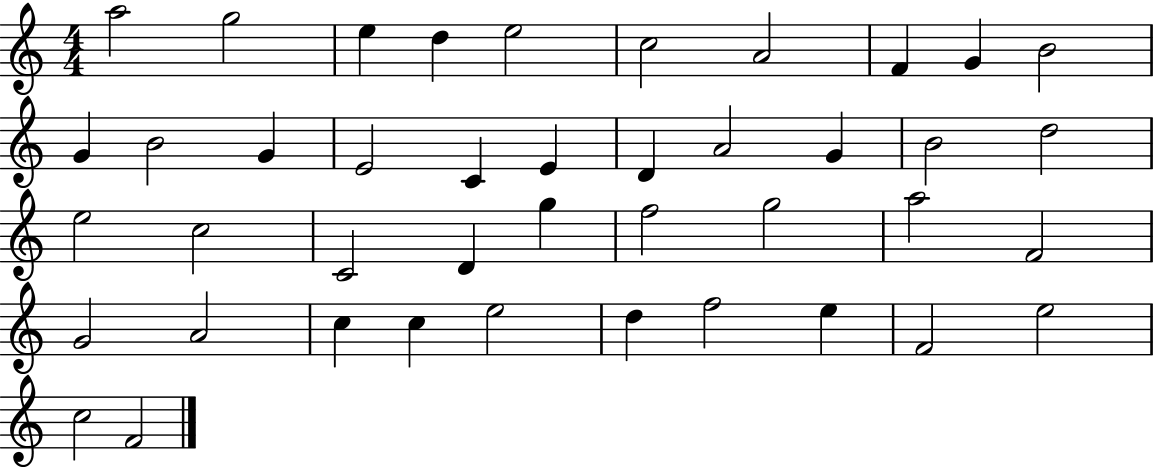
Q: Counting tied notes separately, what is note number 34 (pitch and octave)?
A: C5